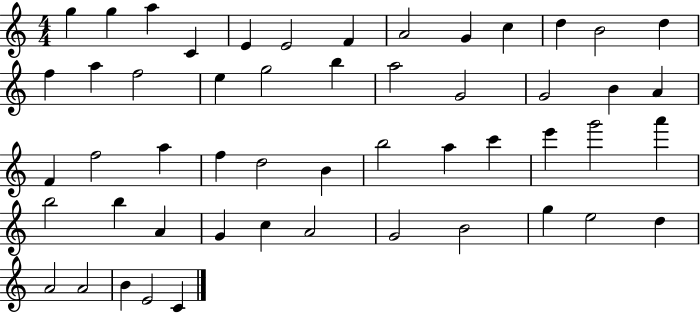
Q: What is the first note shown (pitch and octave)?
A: G5